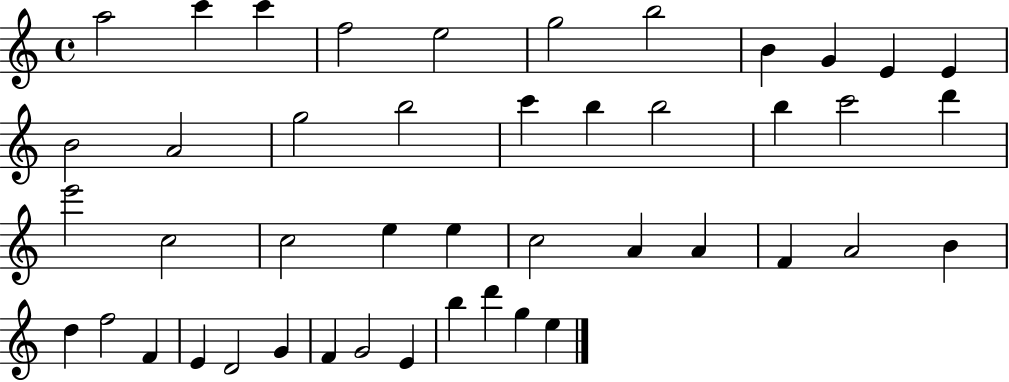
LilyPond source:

{
  \clef treble
  \time 4/4
  \defaultTimeSignature
  \key c \major
  a''2 c'''4 c'''4 | f''2 e''2 | g''2 b''2 | b'4 g'4 e'4 e'4 | \break b'2 a'2 | g''2 b''2 | c'''4 b''4 b''2 | b''4 c'''2 d'''4 | \break e'''2 c''2 | c''2 e''4 e''4 | c''2 a'4 a'4 | f'4 a'2 b'4 | \break d''4 f''2 f'4 | e'4 d'2 g'4 | f'4 g'2 e'4 | b''4 d'''4 g''4 e''4 | \break \bar "|."
}